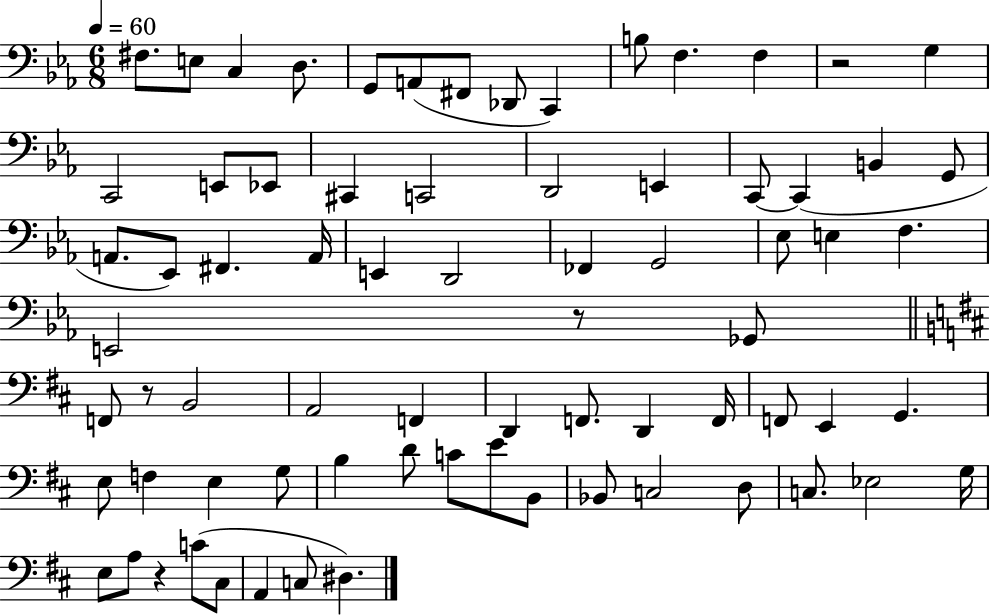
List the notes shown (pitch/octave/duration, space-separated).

F#3/e. E3/e C3/q D3/e. G2/e A2/e F#2/e Db2/e C2/q B3/e F3/q. F3/q R/h G3/q C2/h E2/e Eb2/e C#2/q C2/h D2/h E2/q C2/e C2/q B2/q G2/e A2/e. Eb2/e F#2/q. A2/s E2/q D2/h Fb2/q G2/h Eb3/e E3/q F3/q. E2/h R/e Gb2/e F2/e R/e B2/h A2/h F2/q D2/q F2/e. D2/q F2/s F2/e E2/q G2/q. E3/e F3/q E3/q G3/e B3/q D4/e C4/e E4/e B2/e Bb2/e C3/h D3/e C3/e. Eb3/h G3/s E3/e A3/e R/q C4/e C#3/e A2/q C3/e D#3/q.